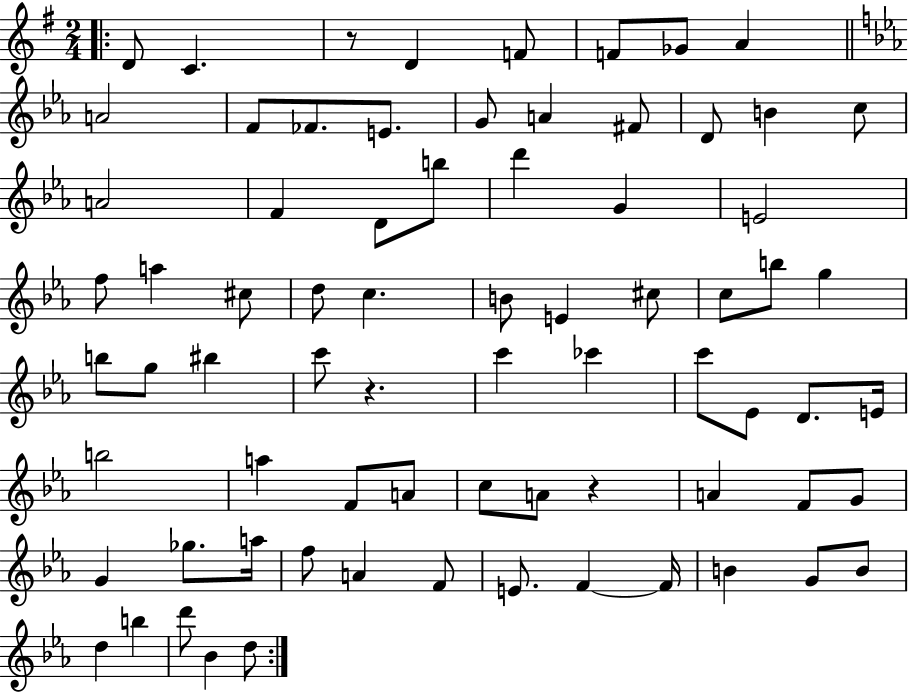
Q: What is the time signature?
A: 2/4